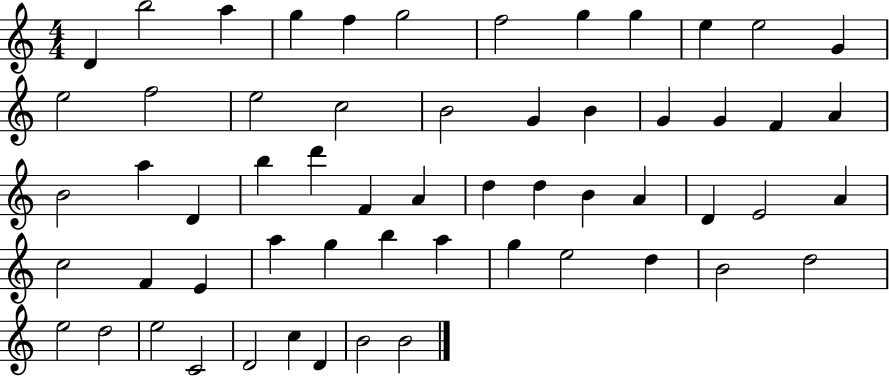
D4/q B5/h A5/q G5/q F5/q G5/h F5/h G5/q G5/q E5/q E5/h G4/q E5/h F5/h E5/h C5/h B4/h G4/q B4/q G4/q G4/q F4/q A4/q B4/h A5/q D4/q B5/q D6/q F4/q A4/q D5/q D5/q B4/q A4/q D4/q E4/h A4/q C5/h F4/q E4/q A5/q G5/q B5/q A5/q G5/q E5/h D5/q B4/h D5/h E5/h D5/h E5/h C4/h D4/h C5/q D4/q B4/h B4/h